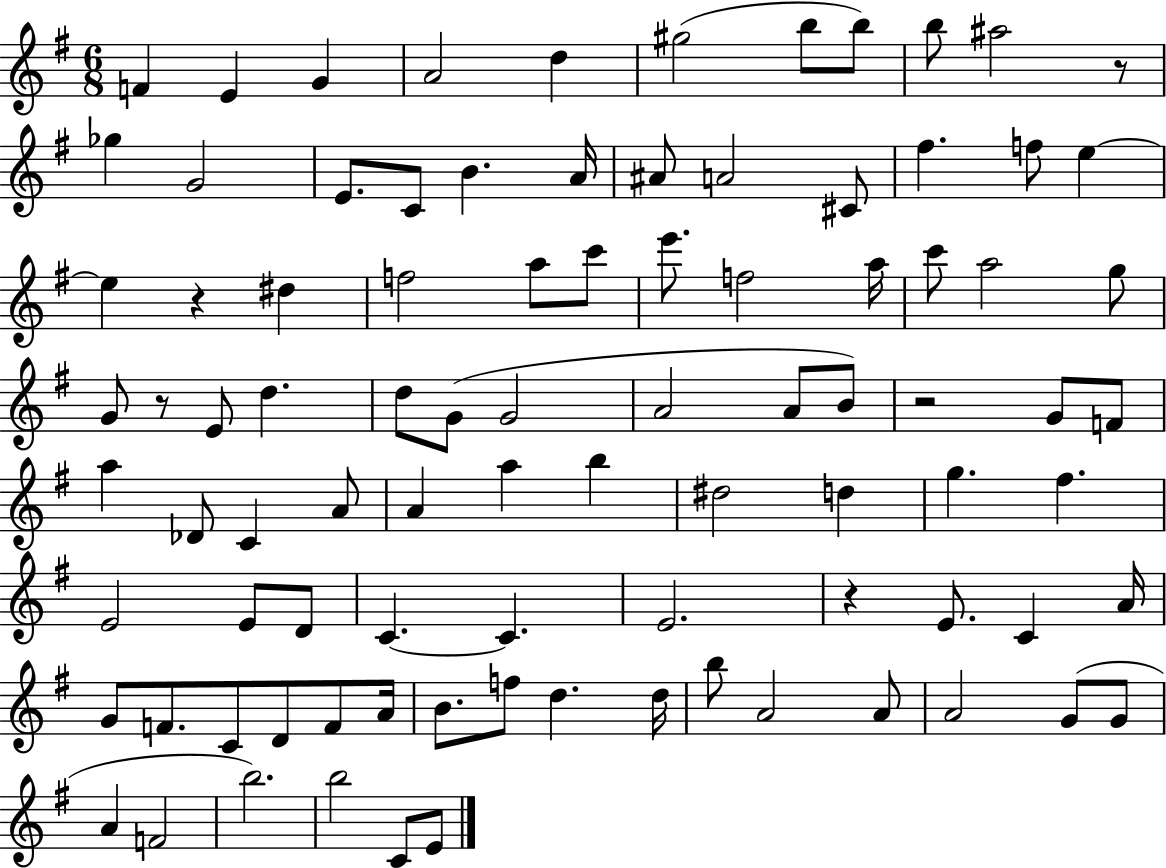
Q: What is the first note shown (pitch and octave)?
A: F4